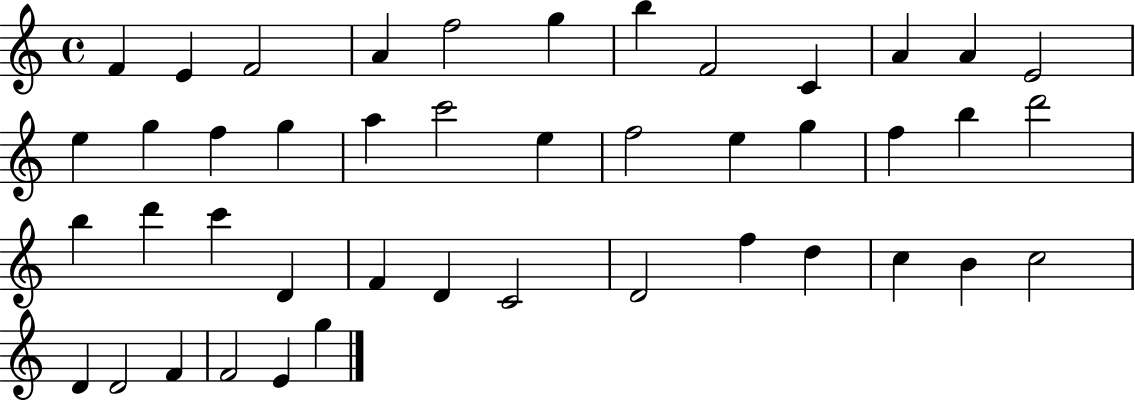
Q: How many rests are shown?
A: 0